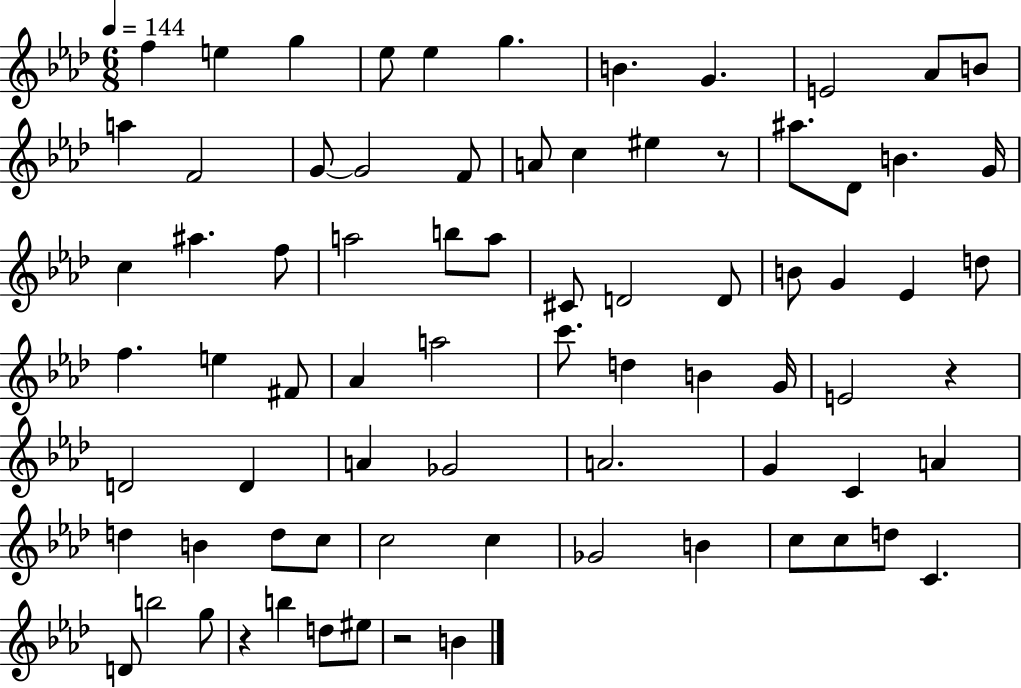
F5/q E5/q G5/q Eb5/e Eb5/q G5/q. B4/q. G4/q. E4/h Ab4/e B4/e A5/q F4/h G4/e G4/h F4/e A4/e C5/q E#5/q R/e A#5/e. Db4/e B4/q. G4/s C5/q A#5/q. F5/e A5/h B5/e A5/e C#4/e D4/h D4/e B4/e G4/q Eb4/q D5/e F5/q. E5/q F#4/e Ab4/q A5/h C6/e. D5/q B4/q G4/s E4/h R/q D4/h D4/q A4/q Gb4/h A4/h. G4/q C4/q A4/q D5/q B4/q D5/e C5/e C5/h C5/q Gb4/h B4/q C5/e C5/e D5/e C4/q. D4/e B5/h G5/e R/q B5/q D5/e E#5/e R/h B4/q